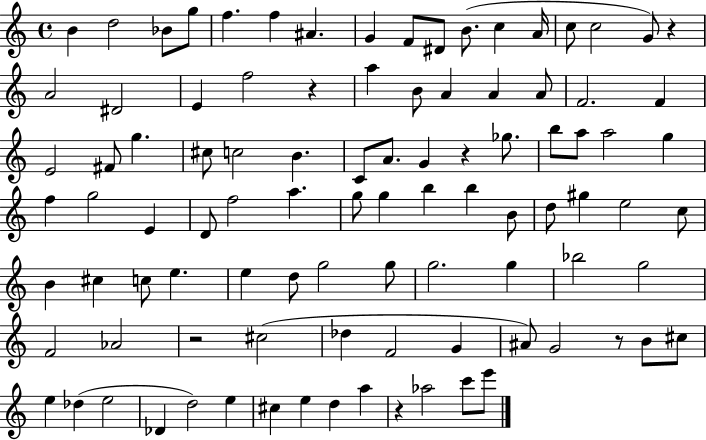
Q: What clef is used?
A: treble